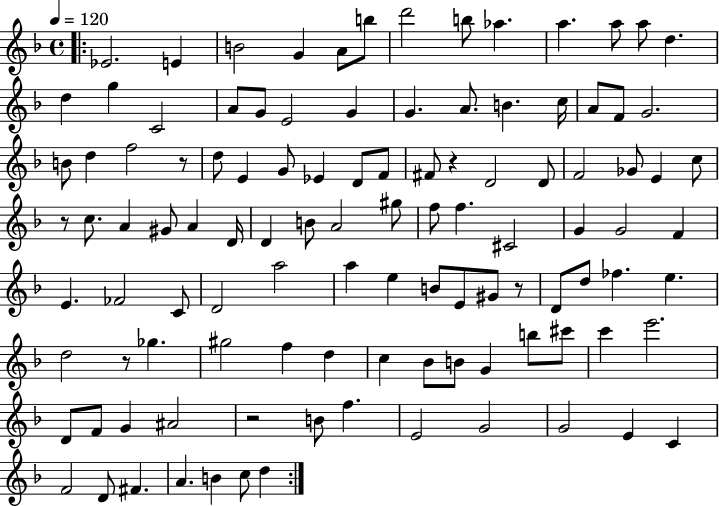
X:1
T:
M:C
L:1/8
Q:1/4=120
K:F
|: _E6 =E2 | =B4 G2 A =b | d'4 =b _a3 | a3 a a d3 |
d2 g2 C4 | A G E4 G2 | G3 A3/2 =B3 c/2 | A F G6 |
=B d2 f4 z | d E2 G _E2 D F | ^F z2 D4 D | F4 _G E2 c |
z c3/2 A2 ^G A2 D/2 | D2 =B A4 ^g | f f3 ^C4 | G2 G4 F2 |
E3 _F4 C | D4 a4 | a2 e2 =B E ^G z | D d _f3 e3 |
d4 z _g3 | ^g4 f2 d2 | c2 B =B G2 =b ^c' | c'2 e'6 |
D F G2 ^A4 | z4 =B f3 | E4 G4 | G4 E2 C2 |
F4 D ^F3 | A3 =B2 c d2 :|